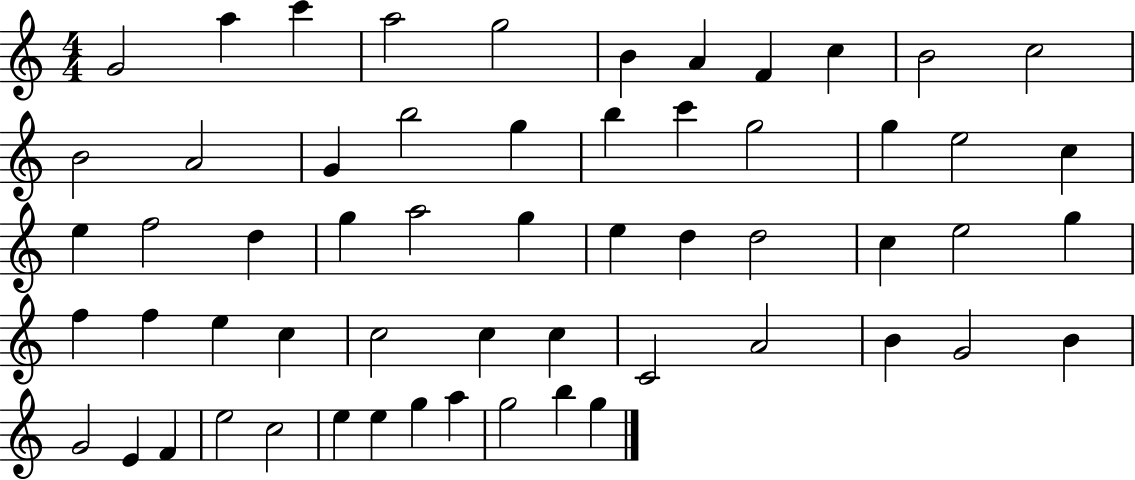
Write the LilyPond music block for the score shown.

{
  \clef treble
  \numericTimeSignature
  \time 4/4
  \key c \major
  g'2 a''4 c'''4 | a''2 g''2 | b'4 a'4 f'4 c''4 | b'2 c''2 | \break b'2 a'2 | g'4 b''2 g''4 | b''4 c'''4 g''2 | g''4 e''2 c''4 | \break e''4 f''2 d''4 | g''4 a''2 g''4 | e''4 d''4 d''2 | c''4 e''2 g''4 | \break f''4 f''4 e''4 c''4 | c''2 c''4 c''4 | c'2 a'2 | b'4 g'2 b'4 | \break g'2 e'4 f'4 | e''2 c''2 | e''4 e''4 g''4 a''4 | g''2 b''4 g''4 | \break \bar "|."
}